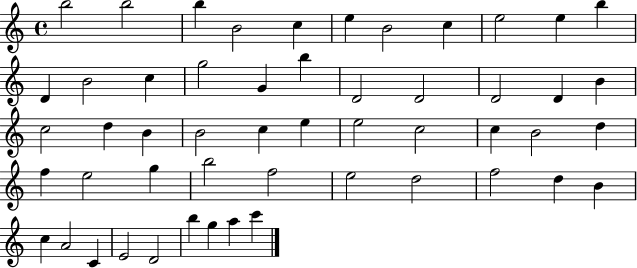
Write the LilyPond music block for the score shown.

{
  \clef treble
  \time 4/4
  \defaultTimeSignature
  \key c \major
  b''2 b''2 | b''4 b'2 c''4 | e''4 b'2 c''4 | e''2 e''4 b''4 | \break d'4 b'2 c''4 | g''2 g'4 b''4 | d'2 d'2 | d'2 d'4 b'4 | \break c''2 d''4 b'4 | b'2 c''4 e''4 | e''2 c''2 | c''4 b'2 d''4 | \break f''4 e''2 g''4 | b''2 f''2 | e''2 d''2 | f''2 d''4 b'4 | \break c''4 a'2 c'4 | e'2 d'2 | b''4 g''4 a''4 c'''4 | \bar "|."
}